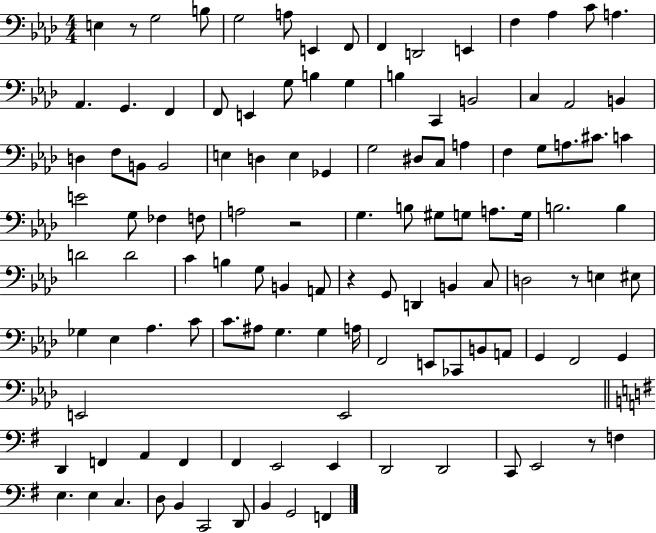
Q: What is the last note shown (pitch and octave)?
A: F2